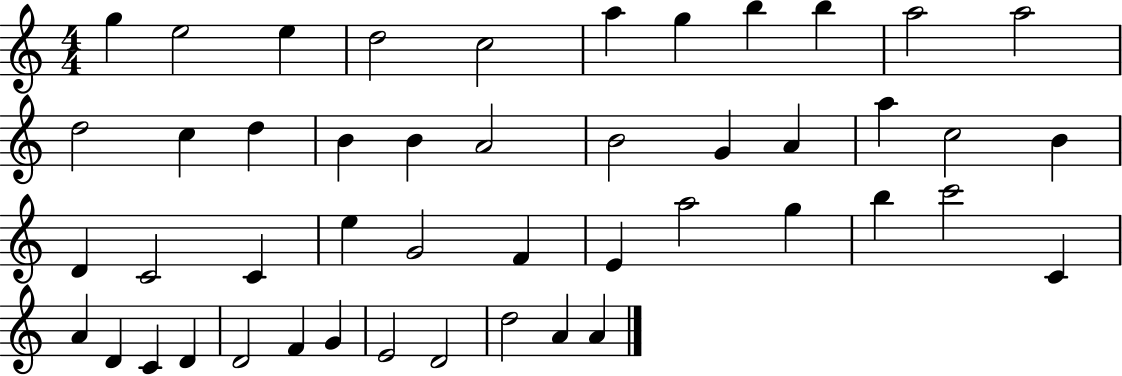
G5/q E5/h E5/q D5/h C5/h A5/q G5/q B5/q B5/q A5/h A5/h D5/h C5/q D5/q B4/q B4/q A4/h B4/h G4/q A4/q A5/q C5/h B4/q D4/q C4/h C4/q E5/q G4/h F4/q E4/q A5/h G5/q B5/q C6/h C4/q A4/q D4/q C4/q D4/q D4/h F4/q G4/q E4/h D4/h D5/h A4/q A4/q